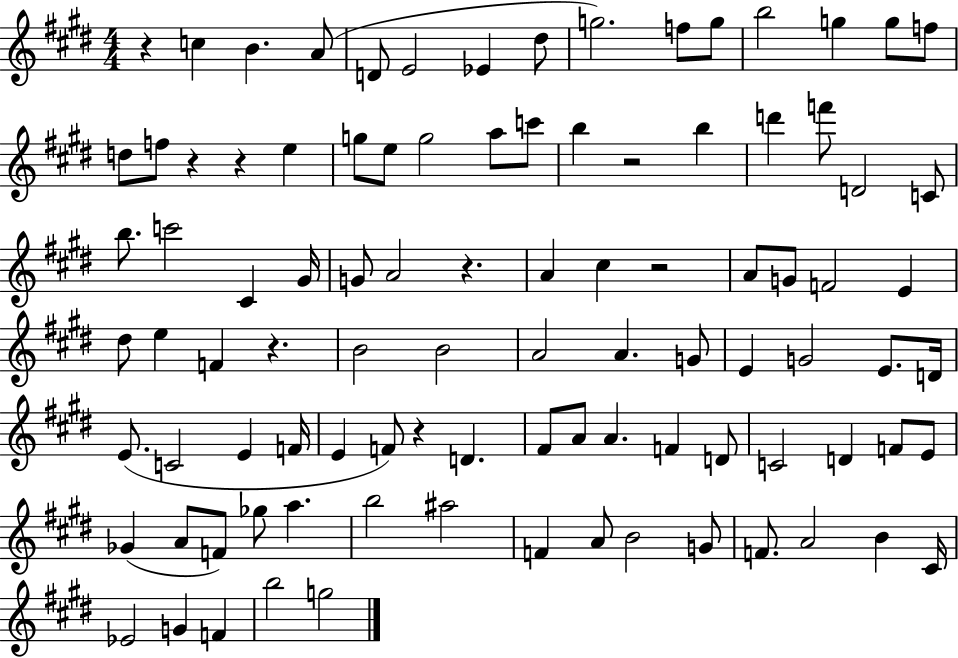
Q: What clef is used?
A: treble